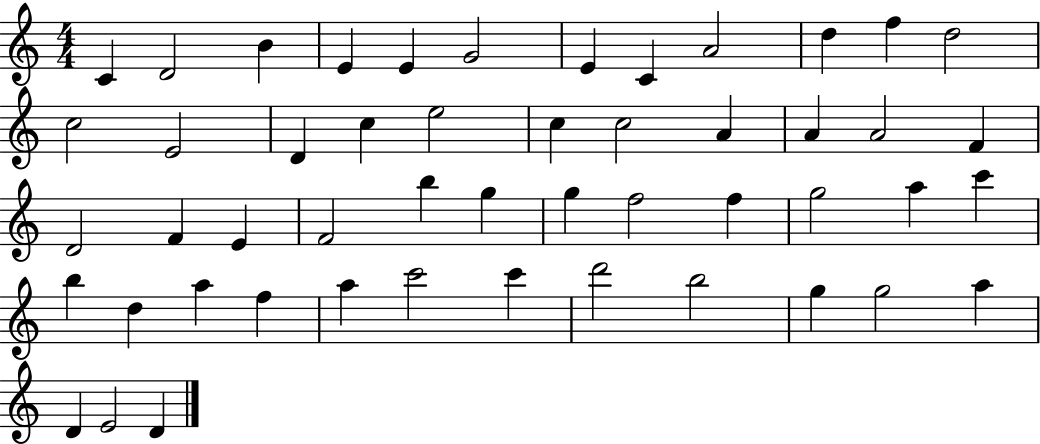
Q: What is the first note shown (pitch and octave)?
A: C4